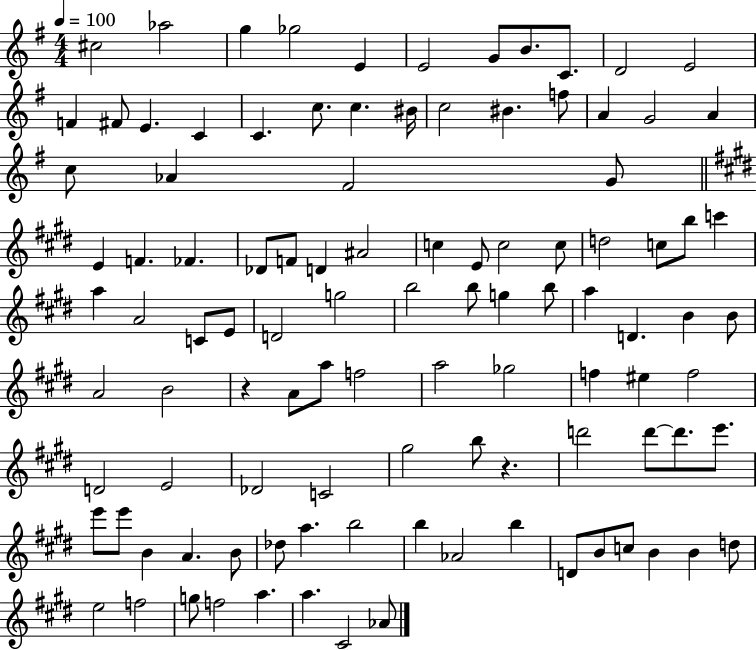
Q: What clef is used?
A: treble